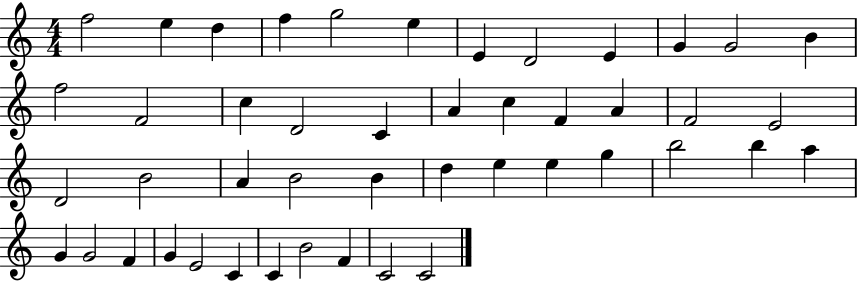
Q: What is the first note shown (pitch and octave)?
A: F5